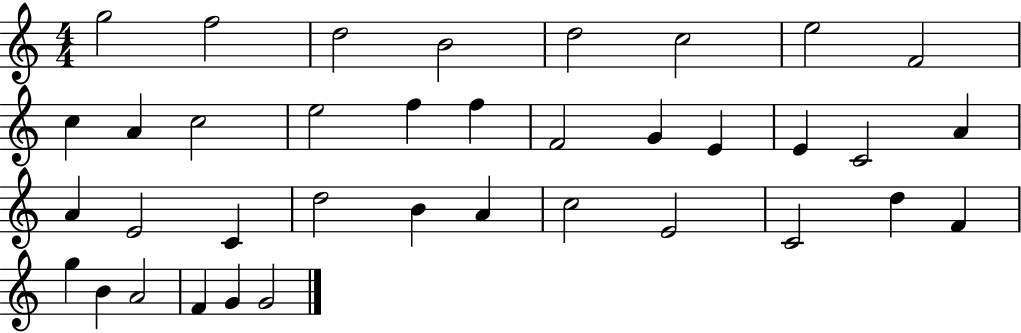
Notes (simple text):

G5/h F5/h D5/h B4/h D5/h C5/h E5/h F4/h C5/q A4/q C5/h E5/h F5/q F5/q F4/h G4/q E4/q E4/q C4/h A4/q A4/q E4/h C4/q D5/h B4/q A4/q C5/h E4/h C4/h D5/q F4/q G5/q B4/q A4/h F4/q G4/q G4/h